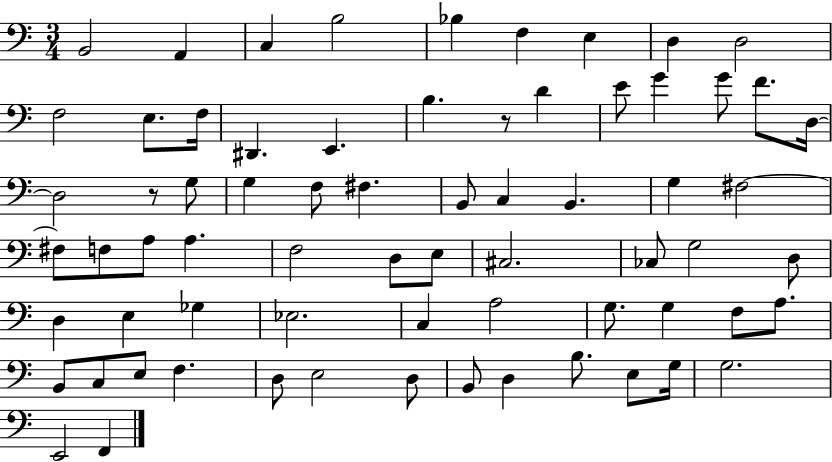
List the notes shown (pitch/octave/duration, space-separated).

B2/h A2/q C3/q B3/h Bb3/q F3/q E3/q D3/q D3/h F3/h E3/e. F3/s D#2/q. E2/q. B3/q. R/e D4/q E4/e G4/q G4/e F4/e. D3/s D3/h R/e G3/e G3/q F3/e F#3/q. B2/e C3/q B2/q. G3/q F#3/h F#3/e F3/e A3/e A3/q. F3/h D3/e E3/e C#3/h. Cb3/e G3/h D3/e D3/q E3/q Gb3/q Eb3/h. C3/q A3/h G3/e. G3/q F3/e A3/e. B2/e C3/e E3/e F3/q. D3/e E3/h D3/e B2/e D3/q B3/e. E3/e G3/s G3/h. E2/h F2/q